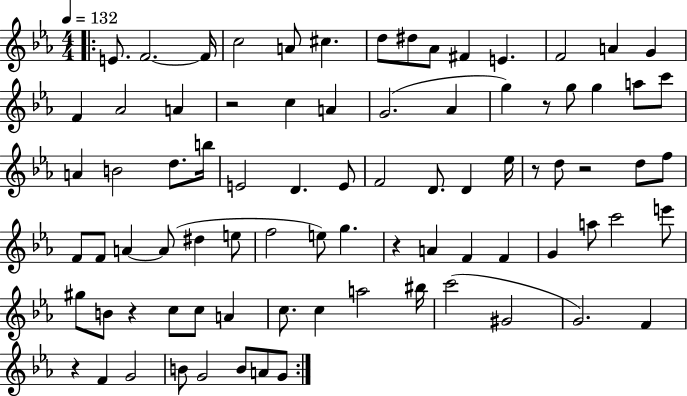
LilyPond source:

{
  \clef treble
  \numericTimeSignature
  \time 4/4
  \key ees \major
  \tempo 4 = 132
  \repeat volta 2 { \bar ".|:" e'8. f'2.~ f'16 | c''2 a'8 cis''4. | d''8 dis''8 aes'8 fis'4 e'4. | f'2 a'4 g'4 | \break f'4 aes'2 a'4 | r2 c''4 a'4 | g'2.( aes'4 | g''4) r8 g''8 g''4 a''8 c'''8 | \break a'4 b'2 d''8. b''16 | e'2 d'4. e'8 | f'2 d'8. d'4 ees''16 | r8 d''8 r2 d''8 f''8 | \break f'8 f'8 a'4~ a'8( dis''4 e''8 | f''2 e''8) g''4. | r4 a'4 f'4 f'4 | g'4 a''8 c'''2 e'''8 | \break gis''8 b'8 r4 c''8 c''8 a'4 | c''8. c''4 a''2 bis''16 | c'''2( gis'2 | g'2.) f'4 | \break r4 f'4 g'2 | b'8 g'2 b'8 a'8 g'8 | }
}